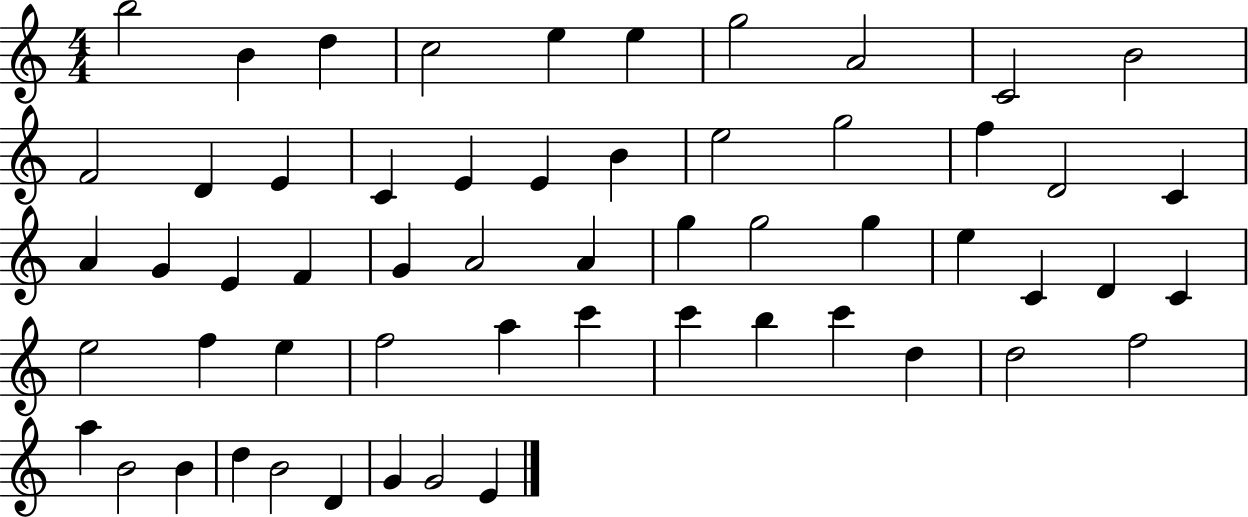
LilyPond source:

{
  \clef treble
  \numericTimeSignature
  \time 4/4
  \key c \major
  b''2 b'4 d''4 | c''2 e''4 e''4 | g''2 a'2 | c'2 b'2 | \break f'2 d'4 e'4 | c'4 e'4 e'4 b'4 | e''2 g''2 | f''4 d'2 c'4 | \break a'4 g'4 e'4 f'4 | g'4 a'2 a'4 | g''4 g''2 g''4 | e''4 c'4 d'4 c'4 | \break e''2 f''4 e''4 | f''2 a''4 c'''4 | c'''4 b''4 c'''4 d''4 | d''2 f''2 | \break a''4 b'2 b'4 | d''4 b'2 d'4 | g'4 g'2 e'4 | \bar "|."
}